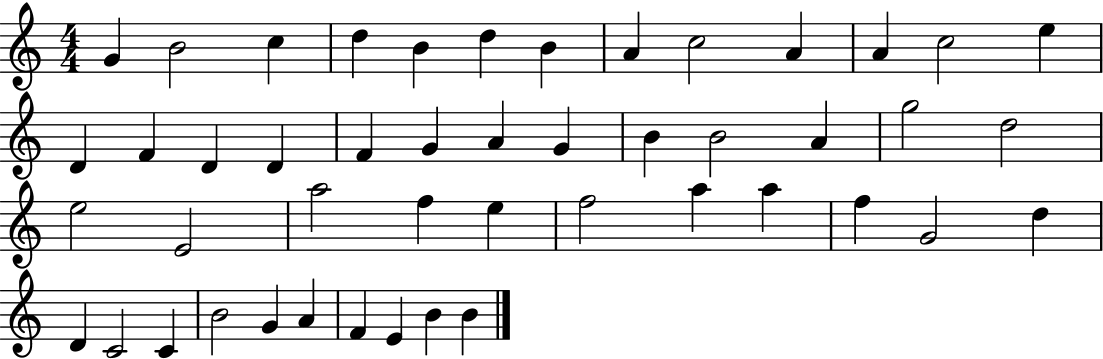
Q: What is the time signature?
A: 4/4